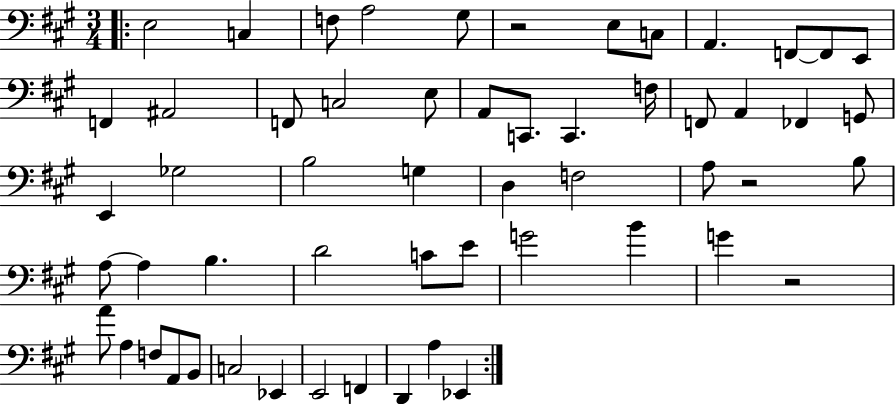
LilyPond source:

{
  \clef bass
  \numericTimeSignature
  \time 3/4
  \key a \major
  \repeat volta 2 { \bar ".|:" e2 c4 | f8 a2 gis8 | r2 e8 c8 | a,4. f,8~ f,8 e,8 | \break f,4 ais,2 | f,8 c2 e8 | a,8 c,8. c,4. f16 | f,8 a,4 fes,4 g,8 | \break e,4 ges2 | b2 g4 | d4 f2 | a8 r2 b8 | \break a8~ a4 b4. | d'2 c'8 e'8 | g'2 b'4 | g'4 r2 | \break a'8 a4 f8 a,8 b,8 | c2 ees,4 | e,2 f,4 | d,4 a4 ees,4 | \break }
}